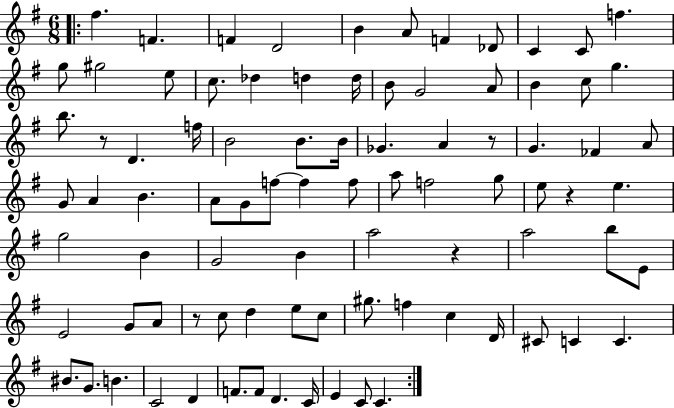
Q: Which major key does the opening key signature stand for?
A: G major